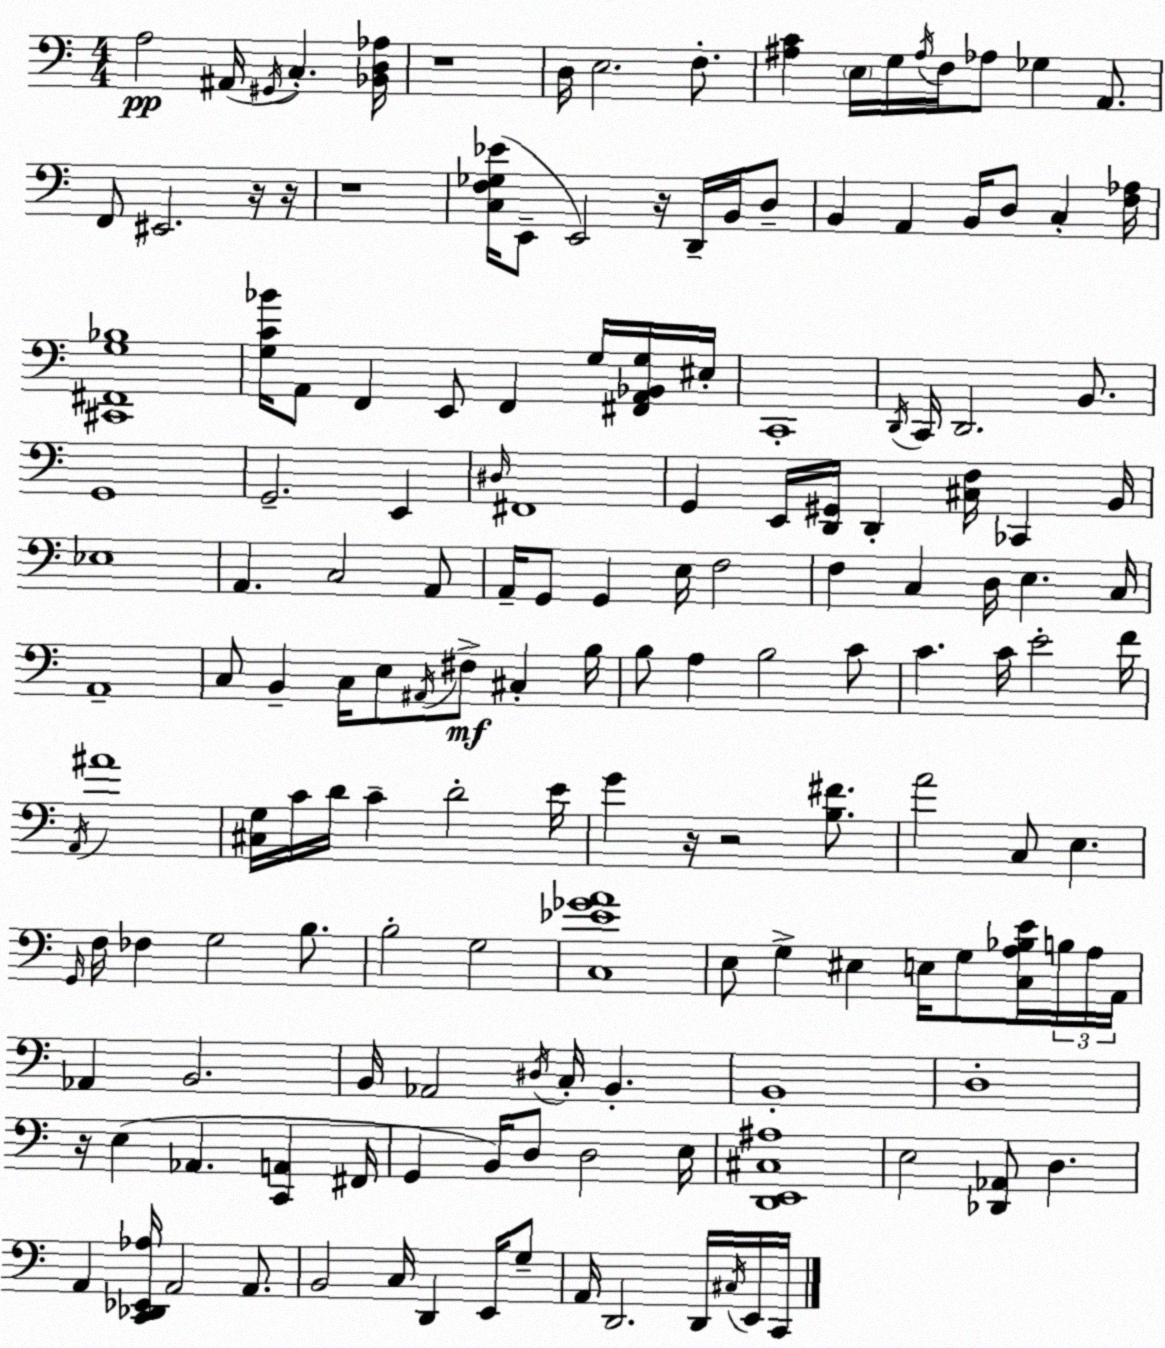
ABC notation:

X:1
T:
M:4/4
L:1/8
K:Am clef=bass
!pp!A,4 (^A,,/2 {/^G,,/2} .C,3) [_B,,D,_A,]/2 | z8 | D,/2 E,6 .F,3/2 | [^A,C]2 E,/2 G,/2 {/^A,/2} F,/2 _A, _G,2 =A,,3/2 |
F,, ^E,,6 z/2 z/2 | z8 | ([C,F,_G,_E]/2 !tenuto!=E,, =E,,4) z/2 !tenuto!D,,/2 B,,/2 !tenuto!D, | B,,2 A,,2 B,,/2 D, .C,2 [F,_A,]/2 |
[^C,,^F,,G,_B,]8 | [G,C_B]/2 A,, F,,2 E,, F,,2 G,/2 [^F,,A,,_B,,G,]/2 .^E,/2 | .C,,8 | {/D,,/2} C,,/2 D,,6 B,,3/2 |
G,,8 | !tenuto!G,,6 E,,2 | {^D,/2} ^F,,8 | G,,2 E,,/2 [D,,^G,,]/2 .D,,2 [^C,F,]/2 _C,,2 B,,/2 |
_E,8 | A,,3 C,4 A,, | !tenuto!A,,/2 G,, G,,2 E,/2 F,4 | F,2 C,2 D,/2 E,3 C,/2 |
!tenuto!A,,8 | C, !tenuto!B,,2 C,/2 E, {/^A,,/2} !mf!!accent!^F, .^C,2 B,/2 | B, A,2 B,4 C | C3 C/2 .E4 F/2 |
{/A,,/2} ^A8 | [^C,G,]/2 =C/2 D/2 !tenuto!=C2 .D4 E/2 | G2 z/2 z4 [B,^F]3/2 | A4 C, E,3 |
{G,,/2} F,/2 _F,2 G,4 B,3/2 | .B,4 G,4 | [C,_E_GA]8 | E, !accent!G,2 ^E,2 =E,/2 G, [C,A,_B,=E]/2 (3=B,/2 A,/2 A,,/2 |
_A,,2 B,,6 | B,,/2 _A,,4 {/^D,/2} .C,/2 .B,,3 | .B,,8 | .D,8 |
z/2 (E,2 _A,,3 [C,,=A,,]2 ^F,,/2 | G,,2 B,,/2) D, D,4 E,/2 | [D,,E,,^C,^A,]8 | E,4 [_D,,_A,,] =D,3 |
A,,2 [C,,_D,,_E,,_A,]/2 =A,,4 =A,,3/2 | B,,4 C,/2 D,,2 E,,/2 !tenuto!G, | A,,/2 D,,6 D,,/2 {/^C,/2} E,,/2 =C,,/2 |]